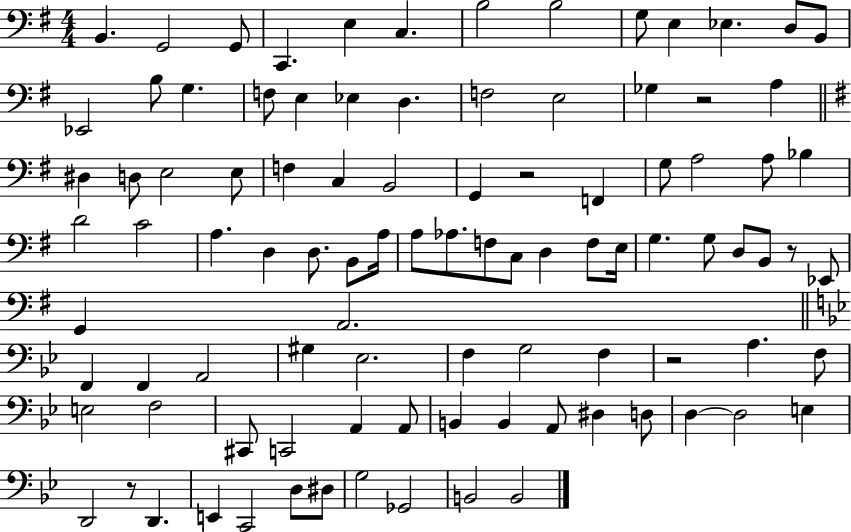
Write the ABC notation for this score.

X:1
T:
M:4/4
L:1/8
K:G clef=bass
B,,3 G,,4 G,, | C,,3 E,2 C,3 | B,4 B,4 | G, E,2 _E,3 D, B,, |
_E,,4 B, G,3 | =F, E,2 _E,2 D,3 | =F,4 E,4 | _G,2 z4 A,2 ||
K:Em clef=bass
^D,2 =D, E,4 E, | =F,2 C,2 B,,4 | G,,2 z4 =F,,2 | G, A,4 A, _B,2 |
D4 C4 | A,3 D,2 D,3/2 B,, A,/2 | A, _A,3/2 =F, C, D,2 =F, E,/2 | G,3 G, D, B,, z _E,, |
G,,2 A,,6 ||
K:Bb clef=bass
F,,2 F,,2 A,,4 | ^G,2 E,6 | F,2 G,4 F,2 | z4 A,3 F, |
=E,4 F,4 | ^C,, =C,,4 A,,2 A,, | =B,,2 =B,,2 A,, ^D,2 =D, | D,2- D,4 =E,2 |
D,,4 z D,,3 | =E,,2 C,,4 D, ^D, | G,4 _G,,4 | =B,,4 =B,,4 |]